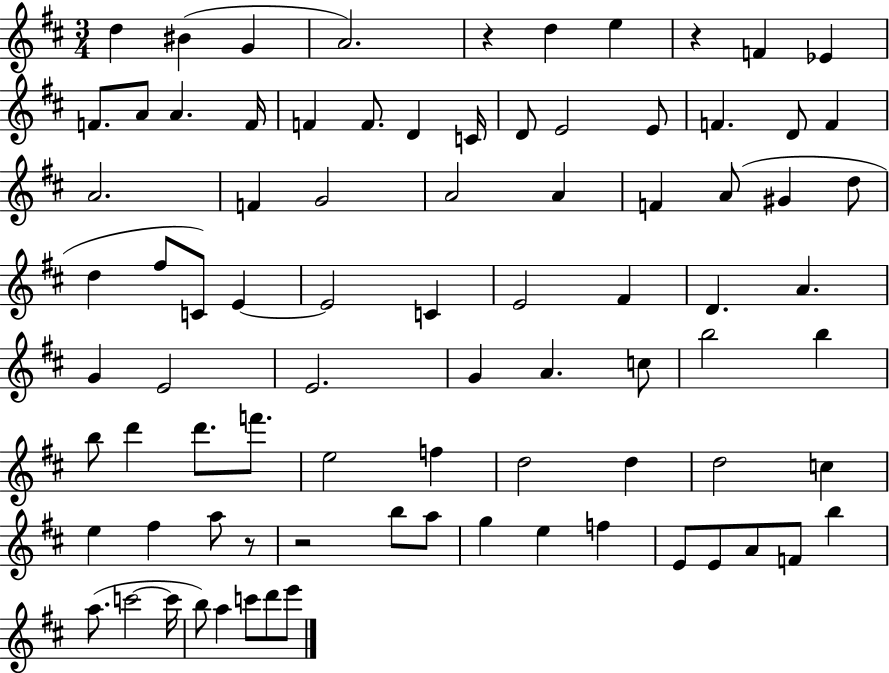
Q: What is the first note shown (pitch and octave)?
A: D5